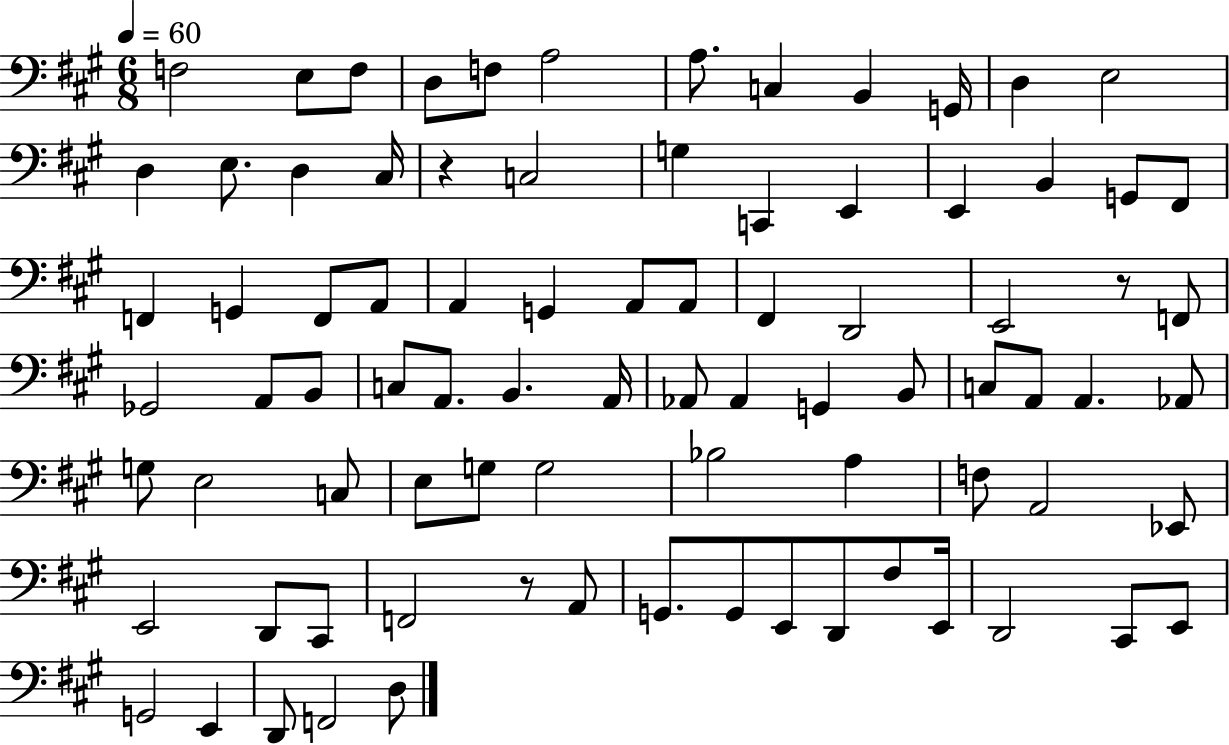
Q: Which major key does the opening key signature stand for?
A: A major